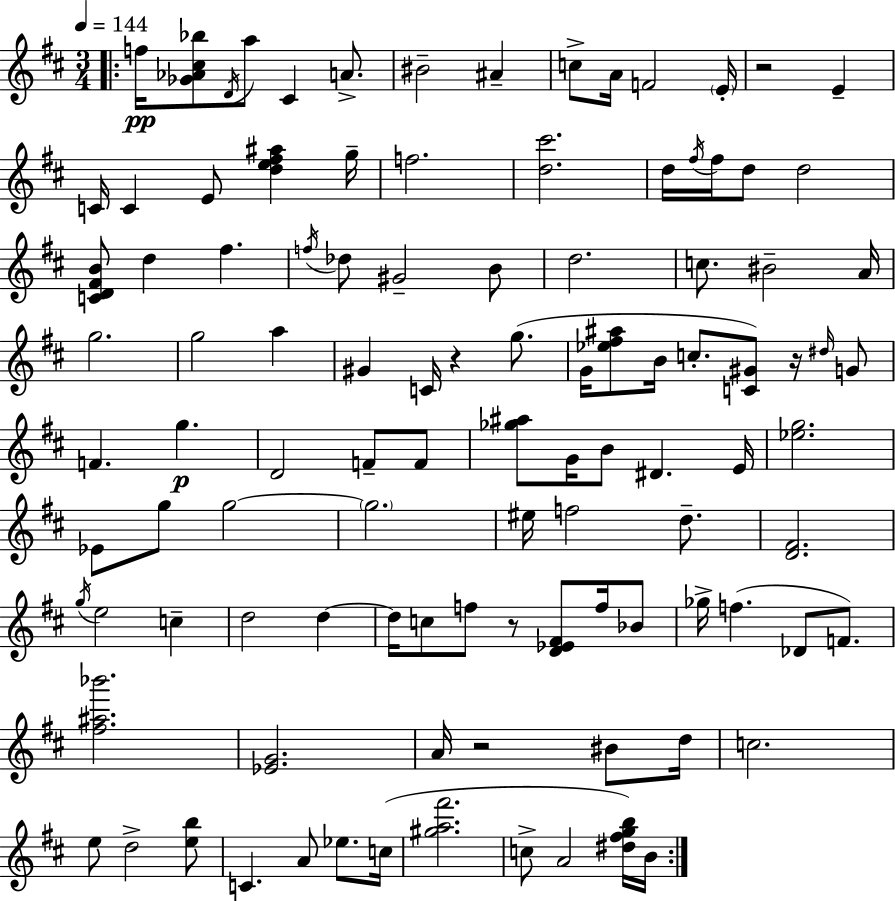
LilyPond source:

{
  \clef treble
  \numericTimeSignature
  \time 3/4
  \key d \major
  \tempo 4 = 144
  \repeat volta 2 { \bar ".|:" f''16\pp <ges' aes' cis'' bes''>8 \acciaccatura { d'16 } a''8 cis'4 a'8.-> | bis'2-- ais'4-- | c''8-> a'16 f'2 \parenthesize e'16-. | r2 e'4-- | \break c'16 c'4 e'8 <d'' e'' fis'' ais''>4 g''16-- | f''2. | <d'' cis'''>2. | d''16 \acciaccatura { fis''16 } fis''16 d''8 d''2 | \break <c' d' fis' b'>8 d''4 fis''4. | \acciaccatura { f''16 } des''8 gis'2-- b'8 | d''2. | c''8. bis'2-- a'16 | \break g''2. | g''2 a''4 | gis'4 c'16 r4 g''8.( | g'16 <ees'' fis'' ais''>8 b'16 c''8.-. <c' gis'>8) r16 \grace { dis''16 } g'8 | \break f'4. g''4.\p | d'2 f'8-- f'8 | <ges'' ais''>8 g'16 b'8 dis'4. e'16 | <ees'' g''>2. | \break ees'8 g''8 g''2~ | \parenthesize g''2. | eis''16 f''2 d''8.-- | <d' fis'>2. | \break \acciaccatura { g''16 } e''2 c''4-- | d''2 d''4~ | d''16 c''8 f''8 r8 <d' ees' fis'>8 f''16 bes'8 | ges''16-> f''4.( des'8 f'8.) | \break <fis'' ais'' bes'''>2. | <ees' g'>2. | a'16 r2 bis'8 d''16 | c''2. | \break e''8 d''2-> <e'' b''>8 | c'4. a'8 ees''8. c''16( | <gis'' a'' fis'''>2. | c''8-> a'2 <dis'' fis'' g'' b''>16) b'16 | \break }
}